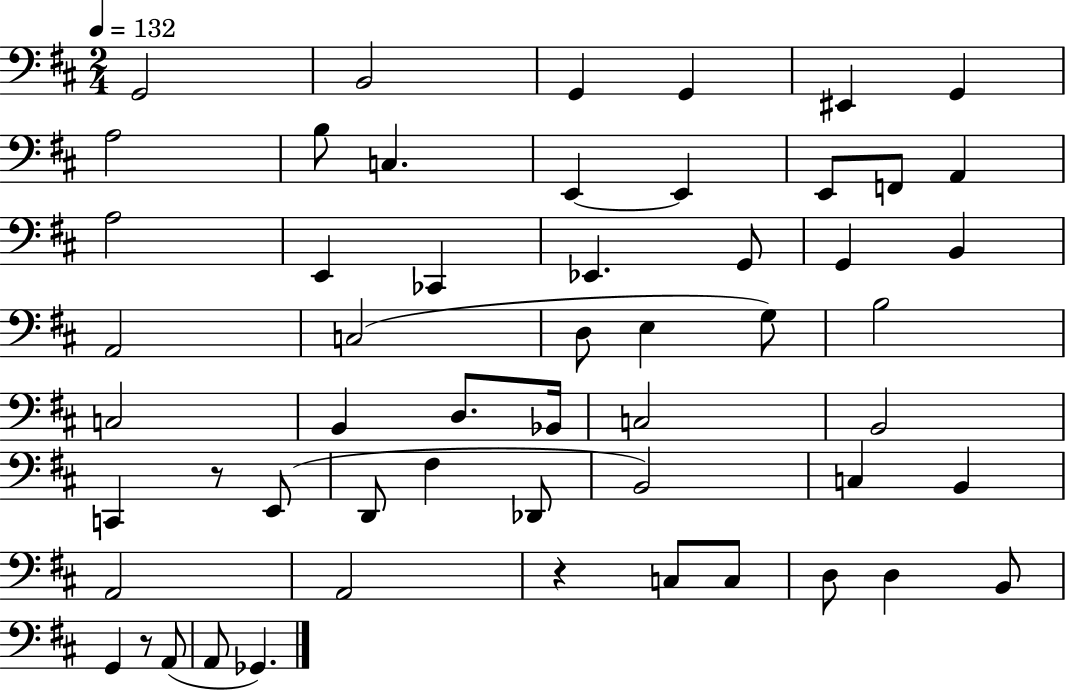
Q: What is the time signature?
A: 2/4